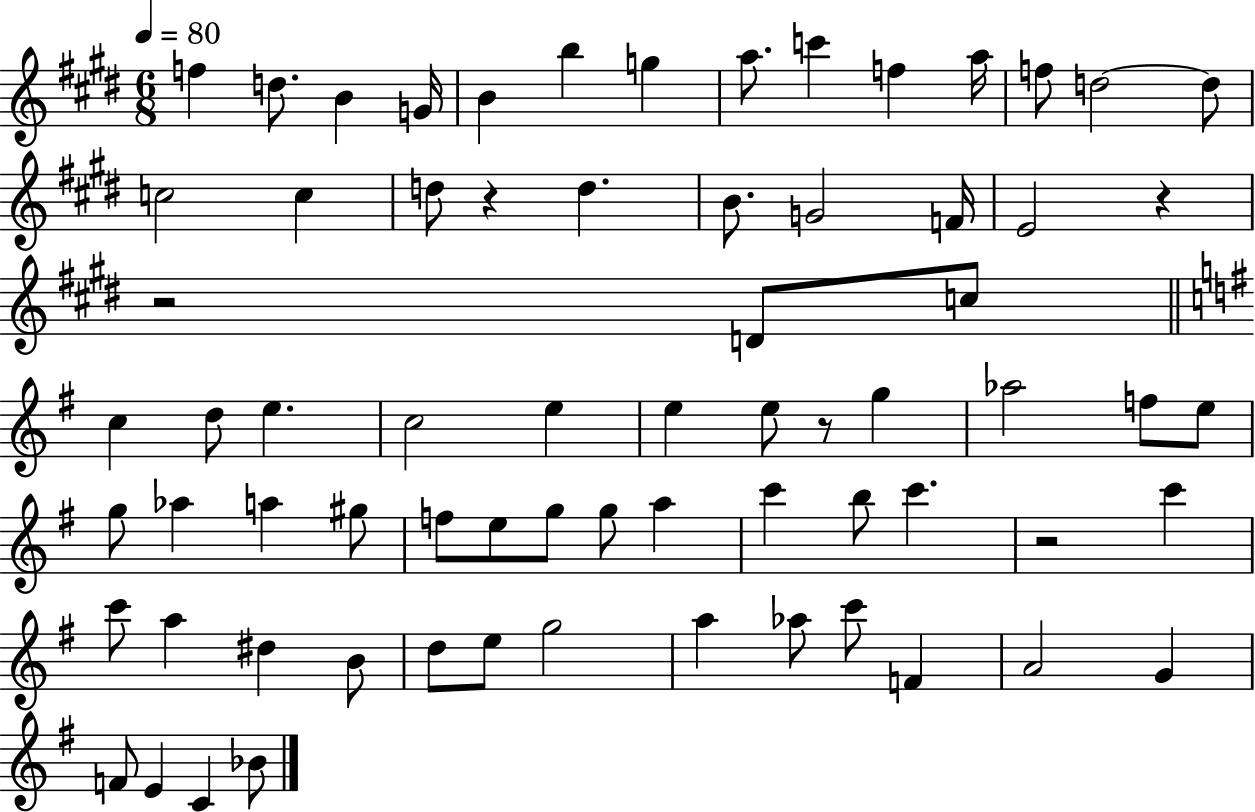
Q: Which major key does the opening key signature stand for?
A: E major